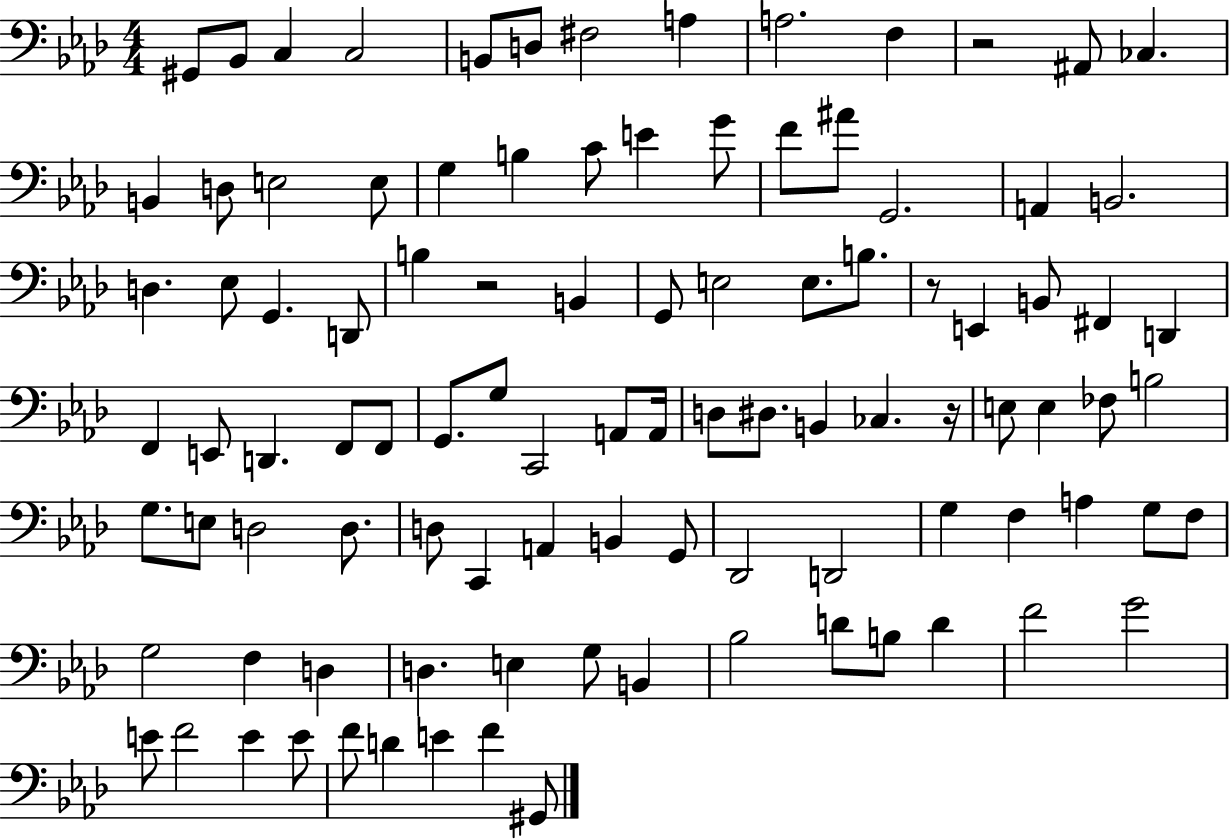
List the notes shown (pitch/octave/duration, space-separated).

G#2/e Bb2/e C3/q C3/h B2/e D3/e F#3/h A3/q A3/h. F3/q R/h A#2/e Cb3/q. B2/q D3/e E3/h E3/e G3/q B3/q C4/e E4/q G4/e F4/e A#4/e G2/h. A2/q B2/h. D3/q. Eb3/e G2/q. D2/e B3/q R/h B2/q G2/e E3/h E3/e. B3/e. R/e E2/q B2/e F#2/q D2/q F2/q E2/e D2/q. F2/e F2/e G2/e. G3/e C2/h A2/e A2/s D3/e D#3/e. B2/q Cb3/q. R/s E3/e E3/q Fb3/e B3/h G3/e. E3/e D3/h D3/e. D3/e C2/q A2/q B2/q G2/e Db2/h D2/h G3/q F3/q A3/q G3/e F3/e G3/h F3/q D3/q D3/q. E3/q G3/e B2/q Bb3/h D4/e B3/e D4/q F4/h G4/h E4/e F4/h E4/q E4/e F4/e D4/q E4/q F4/q G#2/e